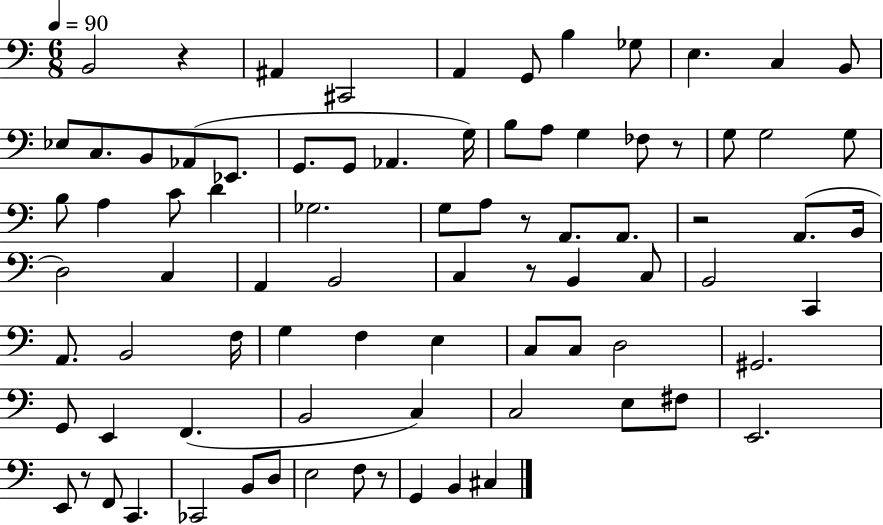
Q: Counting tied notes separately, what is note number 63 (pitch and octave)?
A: E3